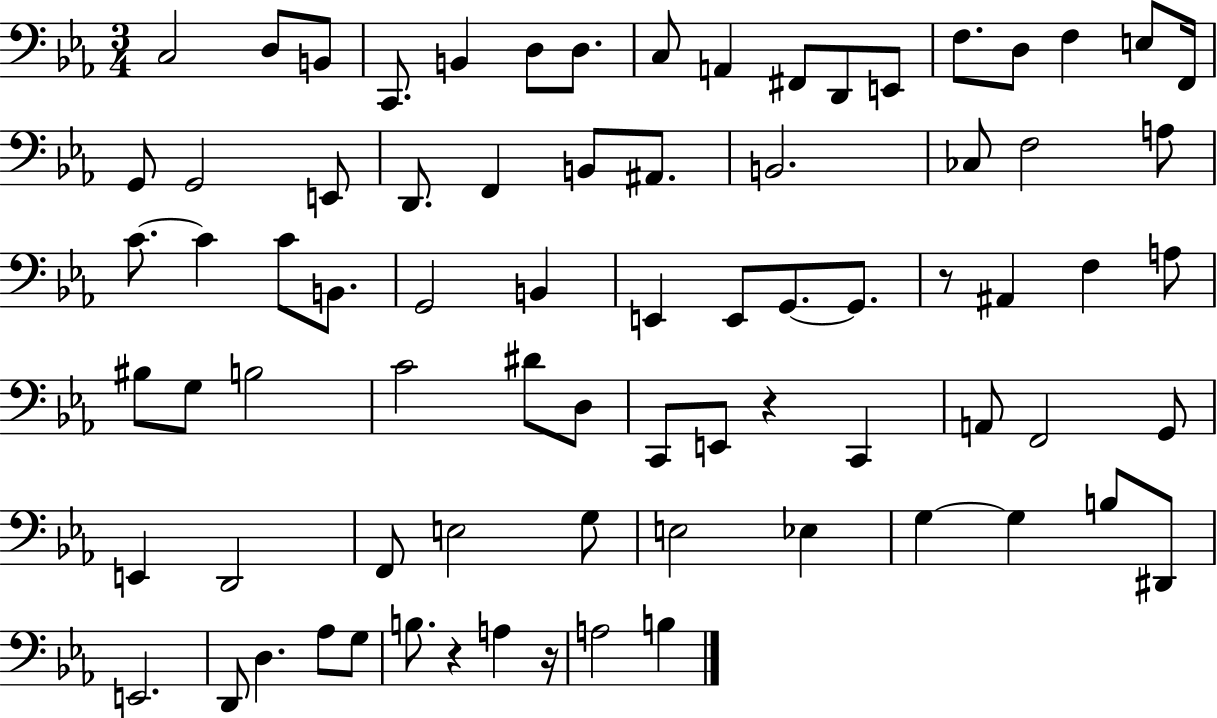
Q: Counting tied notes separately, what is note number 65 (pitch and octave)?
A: E2